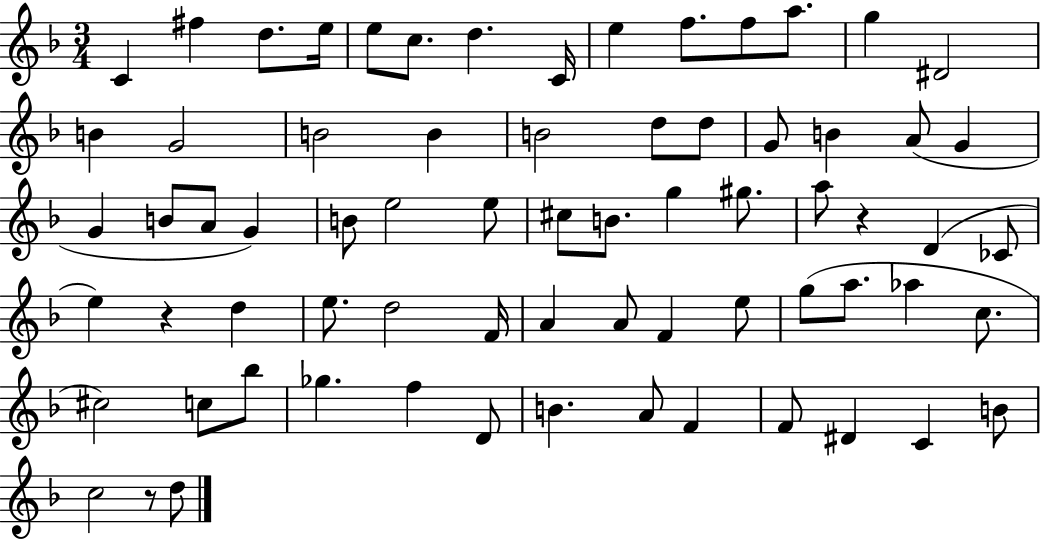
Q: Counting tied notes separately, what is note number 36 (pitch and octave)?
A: G#5